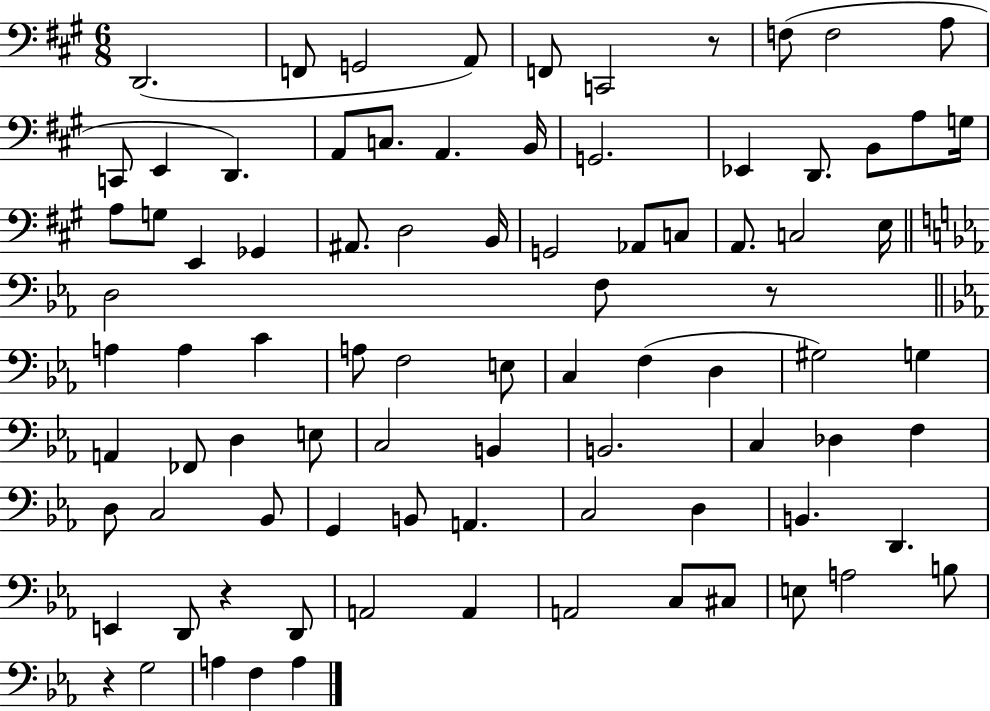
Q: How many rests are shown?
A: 4